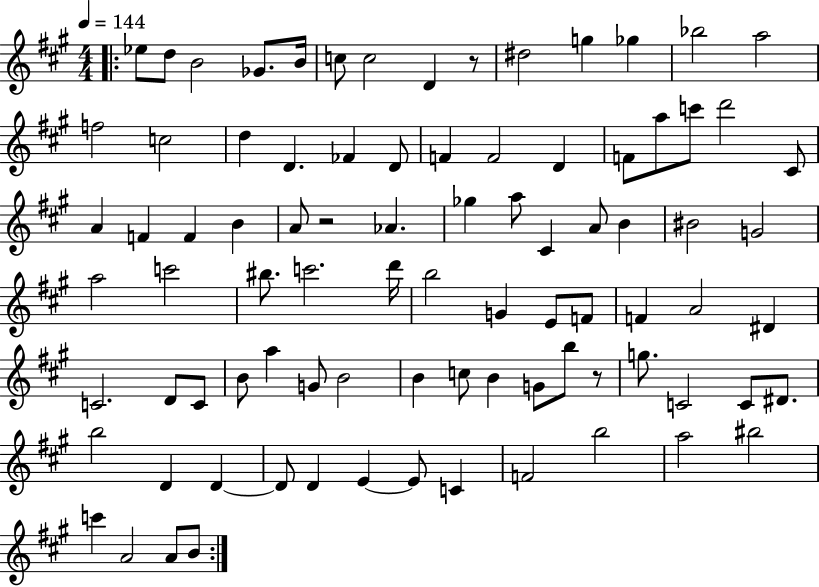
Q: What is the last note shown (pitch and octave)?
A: B4